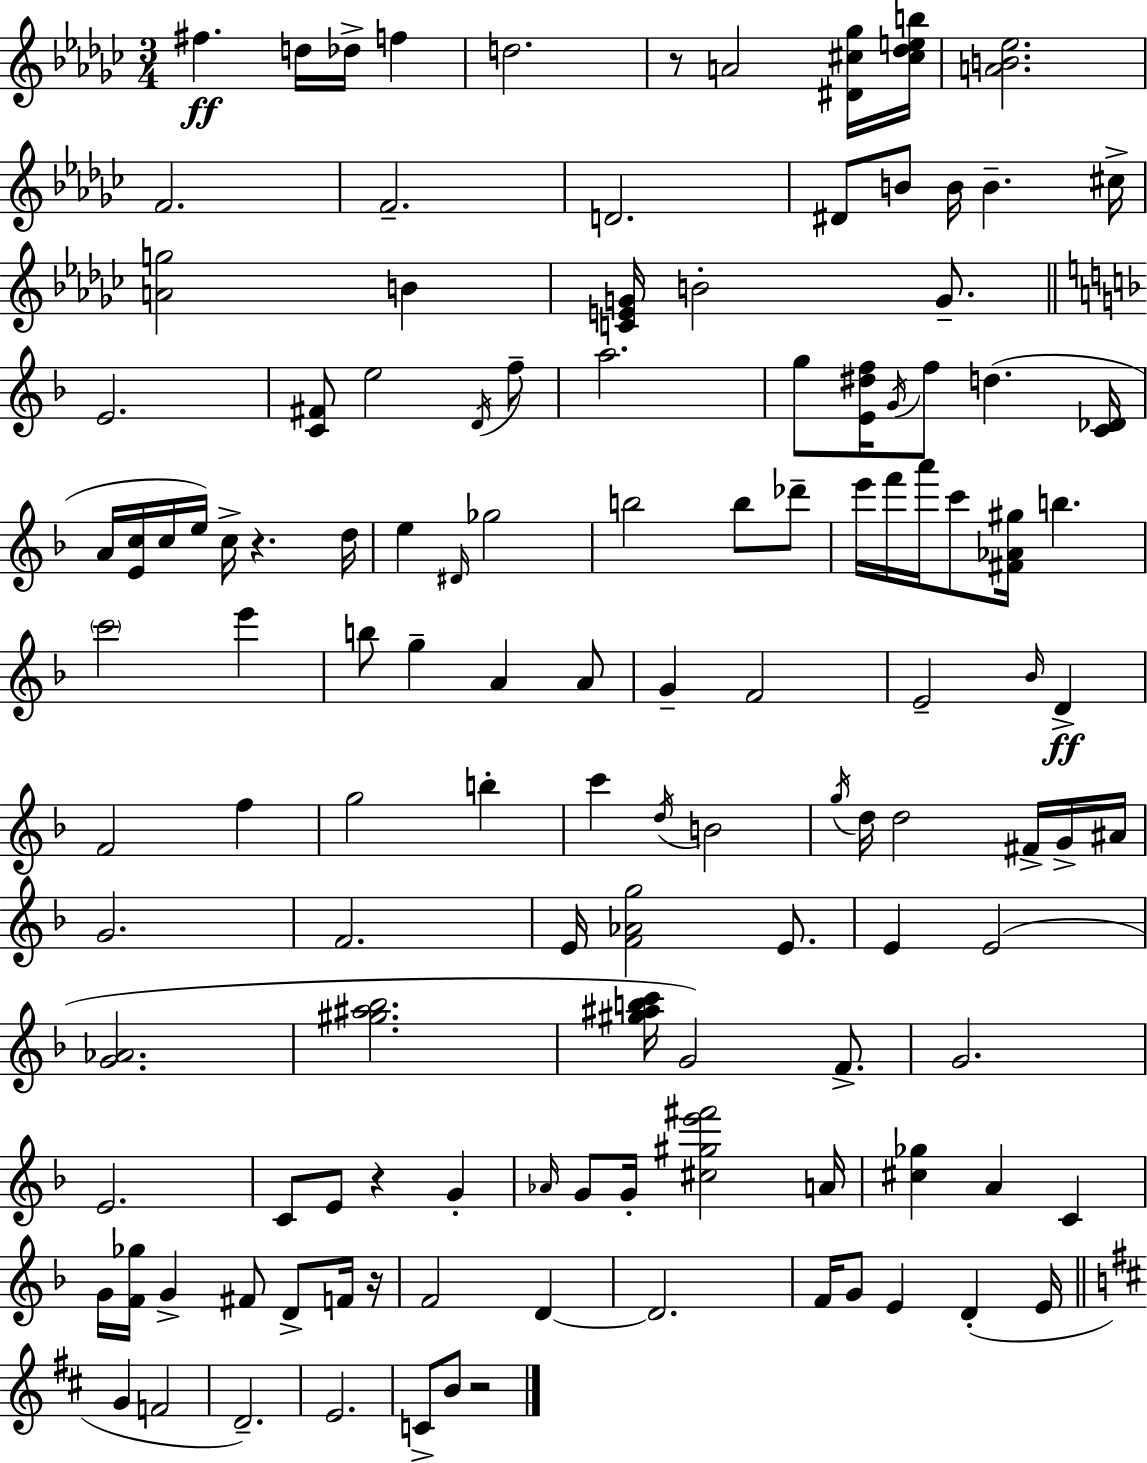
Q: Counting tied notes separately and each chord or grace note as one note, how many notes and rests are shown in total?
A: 126